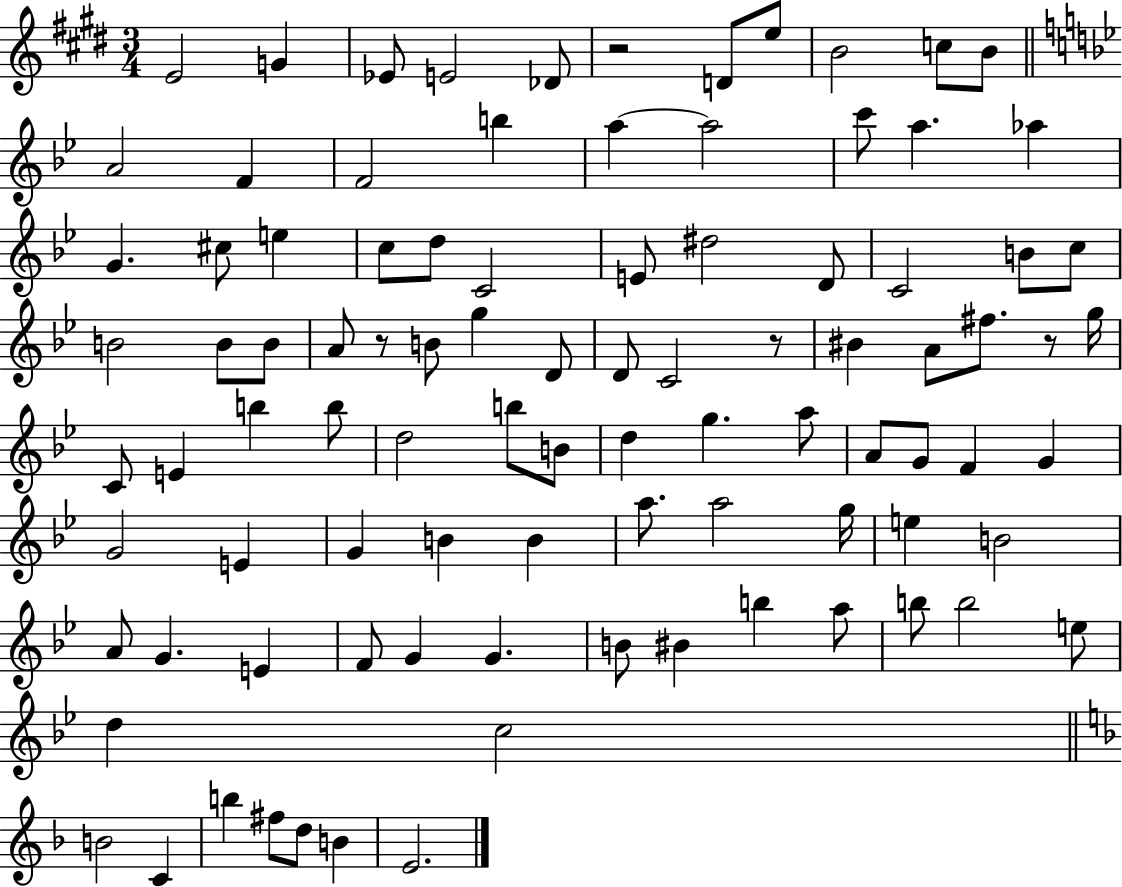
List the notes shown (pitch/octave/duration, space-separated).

E4/h G4/q Eb4/e E4/h Db4/e R/h D4/e E5/e B4/h C5/e B4/e A4/h F4/q F4/h B5/q A5/q A5/h C6/e A5/q. Ab5/q G4/q. C#5/e E5/q C5/e D5/e C4/h E4/e D#5/h D4/e C4/h B4/e C5/e B4/h B4/e B4/e A4/e R/e B4/e G5/q D4/e D4/e C4/h R/e B#4/q A4/e F#5/e. R/e G5/s C4/e E4/q B5/q B5/e D5/h B5/e B4/e D5/q G5/q. A5/e A4/e G4/e F4/q G4/q G4/h E4/q G4/q B4/q B4/q A5/e. A5/h G5/s E5/q B4/h A4/e G4/q. E4/q F4/e G4/q G4/q. B4/e B#4/q B5/q A5/e B5/e B5/h E5/e D5/q C5/h B4/h C4/q B5/q F#5/e D5/e B4/q E4/h.